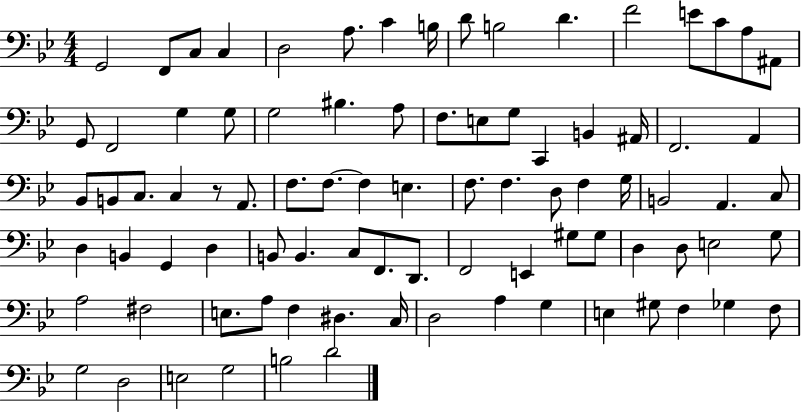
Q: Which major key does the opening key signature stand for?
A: Bb major